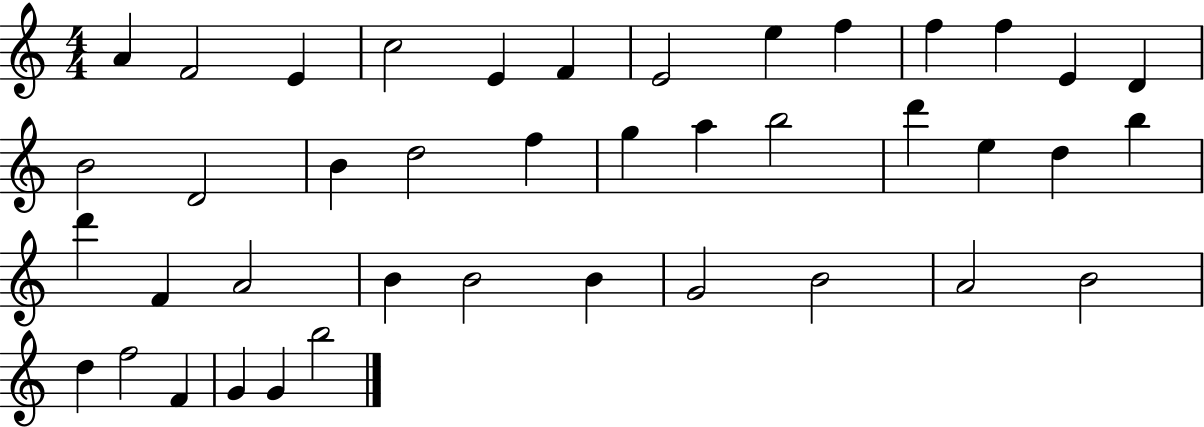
A4/q F4/h E4/q C5/h E4/q F4/q E4/h E5/q F5/q F5/q F5/q E4/q D4/q B4/h D4/h B4/q D5/h F5/q G5/q A5/q B5/h D6/q E5/q D5/q B5/q D6/q F4/q A4/h B4/q B4/h B4/q G4/h B4/h A4/h B4/h D5/q F5/h F4/q G4/q G4/q B5/h